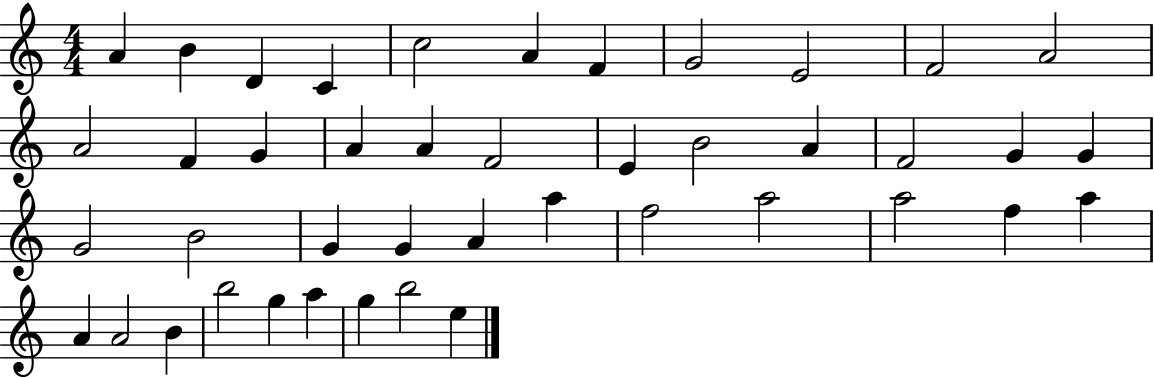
{
  \clef treble
  \numericTimeSignature
  \time 4/4
  \key c \major
  a'4 b'4 d'4 c'4 | c''2 a'4 f'4 | g'2 e'2 | f'2 a'2 | \break a'2 f'4 g'4 | a'4 a'4 f'2 | e'4 b'2 a'4 | f'2 g'4 g'4 | \break g'2 b'2 | g'4 g'4 a'4 a''4 | f''2 a''2 | a''2 f''4 a''4 | \break a'4 a'2 b'4 | b''2 g''4 a''4 | g''4 b''2 e''4 | \bar "|."
}